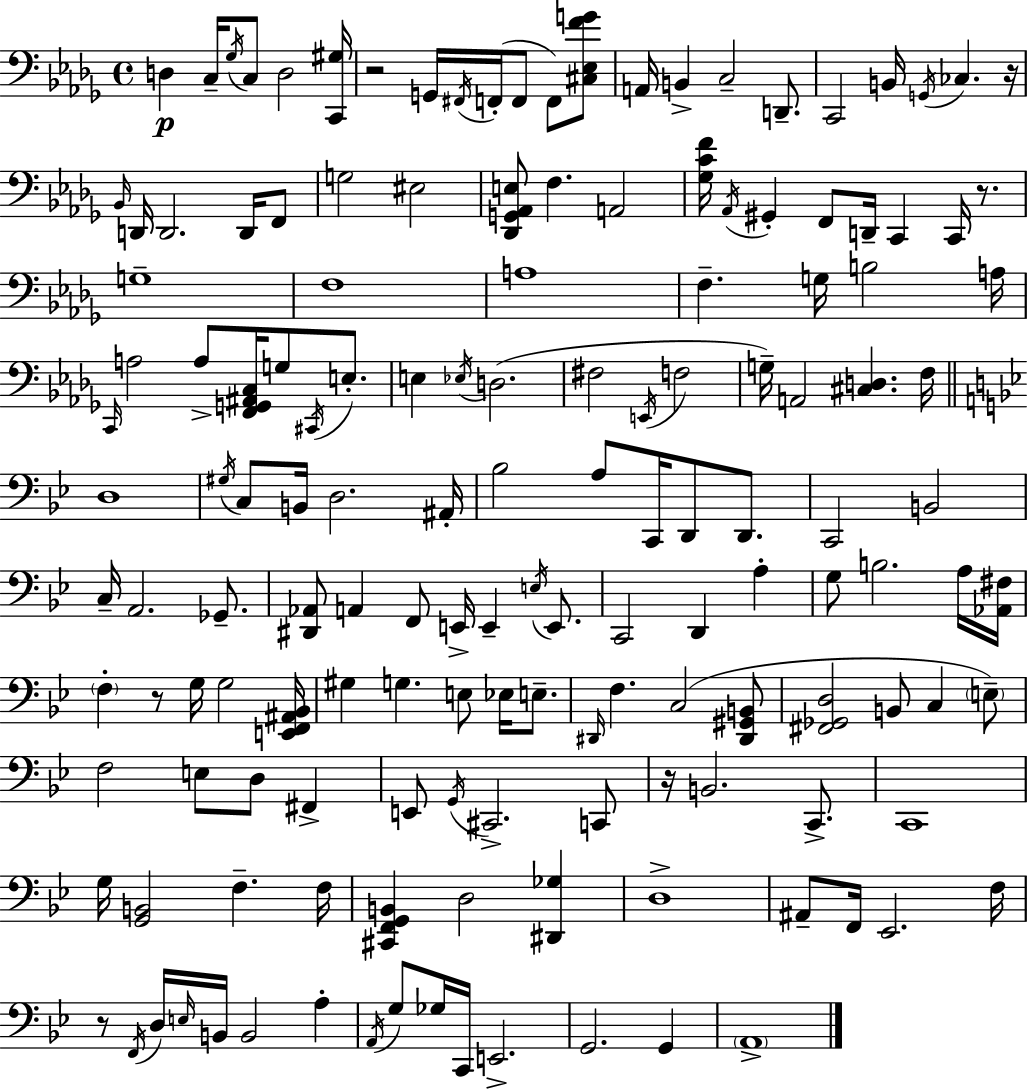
{
  \clef bass
  \time 4/4
  \defaultTimeSignature
  \key bes \minor
  d4\p c16-- \acciaccatura { ges16 } c8 d2 <c, gis>16 | r2 g,16 \acciaccatura { fis,16 } f,16-.( f,8 f,8) <cis ees f' g'>8 | a,16 b,4-> c2-- d,8.-- | c,2 b,16 \acciaccatura { g,16 } ces4. r16 | \break \grace { bes,16 } d,16 d,2. d,16 f,8 | g2 eis2 | <des, g, aes, e>8 f4. a,2 | <ges c' f'>16 \acciaccatura { aes,16 } gis,4-. f,8 d,16-- c,4 c,16 r8. | \break g1-- | f1 | a1 | f4.-- g16 b2 a16 | \break \grace { c,16 } a2 a8-> <f, g, ais, c>16 g8 \acciaccatura { cis,16 } e8.-. | e4 \acciaccatura { ees16 }( d2. | fis2 \acciaccatura { e,16 } f2 | g16--) a,2 <cis d>4. f16 | \break \bar "||" \break \key bes \major d1 | \acciaccatura { gis16 } c8 b,16 d2. ais,16-. | bes2 a8 c,16 d,8 d,8. | c,2 b,2 | \break c16-- a,2. ges,8.-- | <dis, aes,>8 a,4 f,8 e,16-> e,4-- \acciaccatura { e16 } e,8. | c,2 d,4 a4-. | g8 b2. a16 <aes, fis>16 | \break \parenthesize f4-. r8 g16 g2 <e, f, ais, bes,>16 | gis4 g4. e8 ees16 e8.-- | \grace { dis,16 } f4. c2( <dis, gis, b,>8 | <fis, ges, d>2 b,8 c4 \parenthesize e8--) | \break f2 e8 d8 fis,4-> | e,8 \acciaccatura { g,16 } cis,2.-> c,8 | r16 b,2. c,8.-> | c,1 | \break g16 <g, b,>2 f4.-- f16 | <cis, f, g, b,>4 d2 <dis, ges>4 | d1-> | ais,8-- f,16 ees,2. f16 | \break r8 \acciaccatura { f,16 } d16 \grace { e16 } b,16 b,2 a4-. | \acciaccatura { a,16 } g8 ges16 c,16 e,2.-> | g,2. g,4 | \parenthesize a,1-> | \break \bar "|."
}